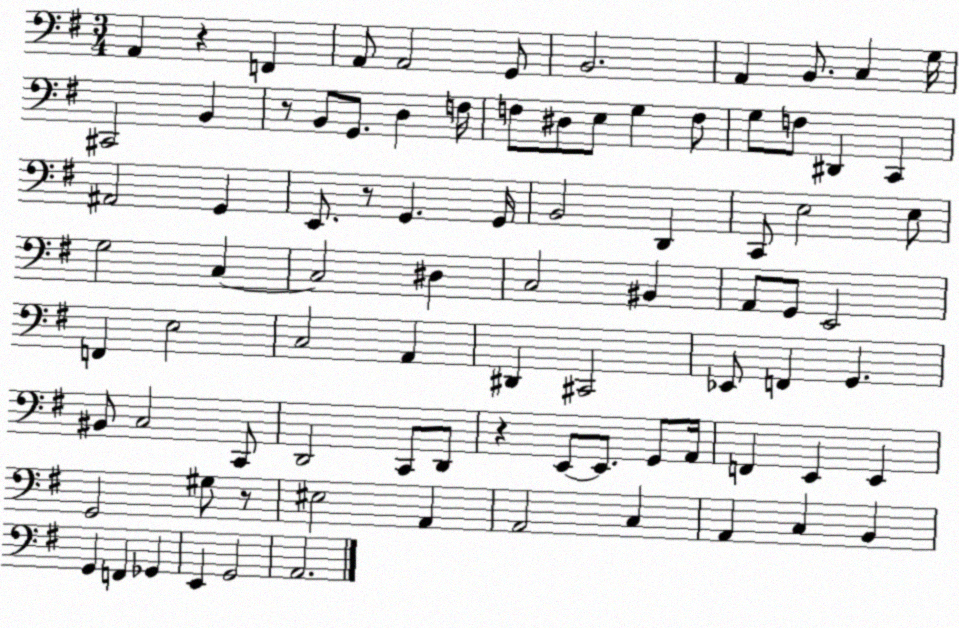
X:1
T:
M:3/4
L:1/8
K:G clef=bass
A,,2 z2 =F,,2 | A,, A,,4 G,, | B,,6 | A,,2 B,,3/2 C,2 G,/2 |
^C,,4 B,,2 | z B,, G,,3/2 D,2 =F,/2 | =F, ^D, E, G,2 =F, | G, =F, ^D,,2 C,,2 |
^A,,4 G,,2 | E,,3/2 z G,,3 G,,/2 | B,,4 D,,2 | C,, E,4 E, |
G,4 C,2- | C,4 ^D,2 | C,4 ^B,,2 | A,, G,, E,,4 |
=F,,2 E,4 | C,4 A,,2 | ^D,,2 ^C,,4 | _E,, =F,,2 G,,3 |
^B,, C,4 C,, | D,,4 C,, D,, | z2 E,,- E,,3/2 G,, A,,/2 | =F,,2 E,,2 E,,2 |
G,,4 ^G, z | ^E,4 A,,2 | A,,4 C,2 | A,,2 C,2 B,,2 |
G,,2 =F,,2 _G,,2 | E,,2 G,,4 | A,,6 |]